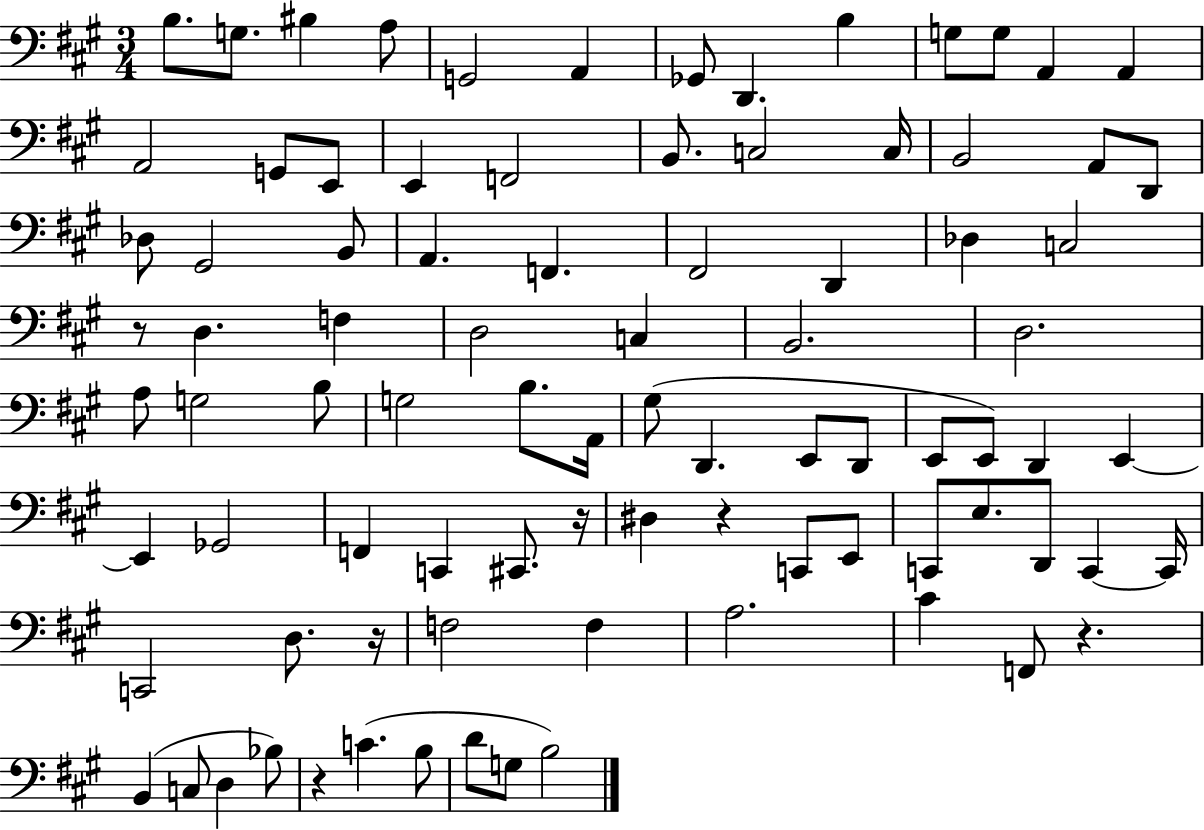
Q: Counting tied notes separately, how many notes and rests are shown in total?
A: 88